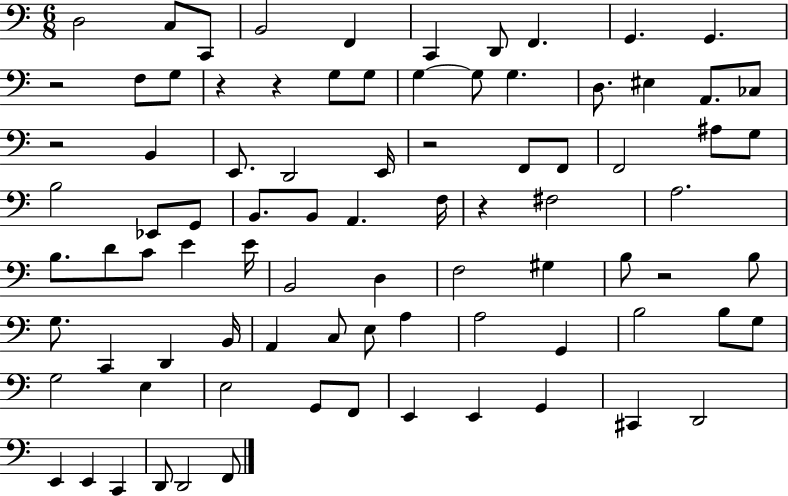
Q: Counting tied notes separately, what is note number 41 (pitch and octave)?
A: D4